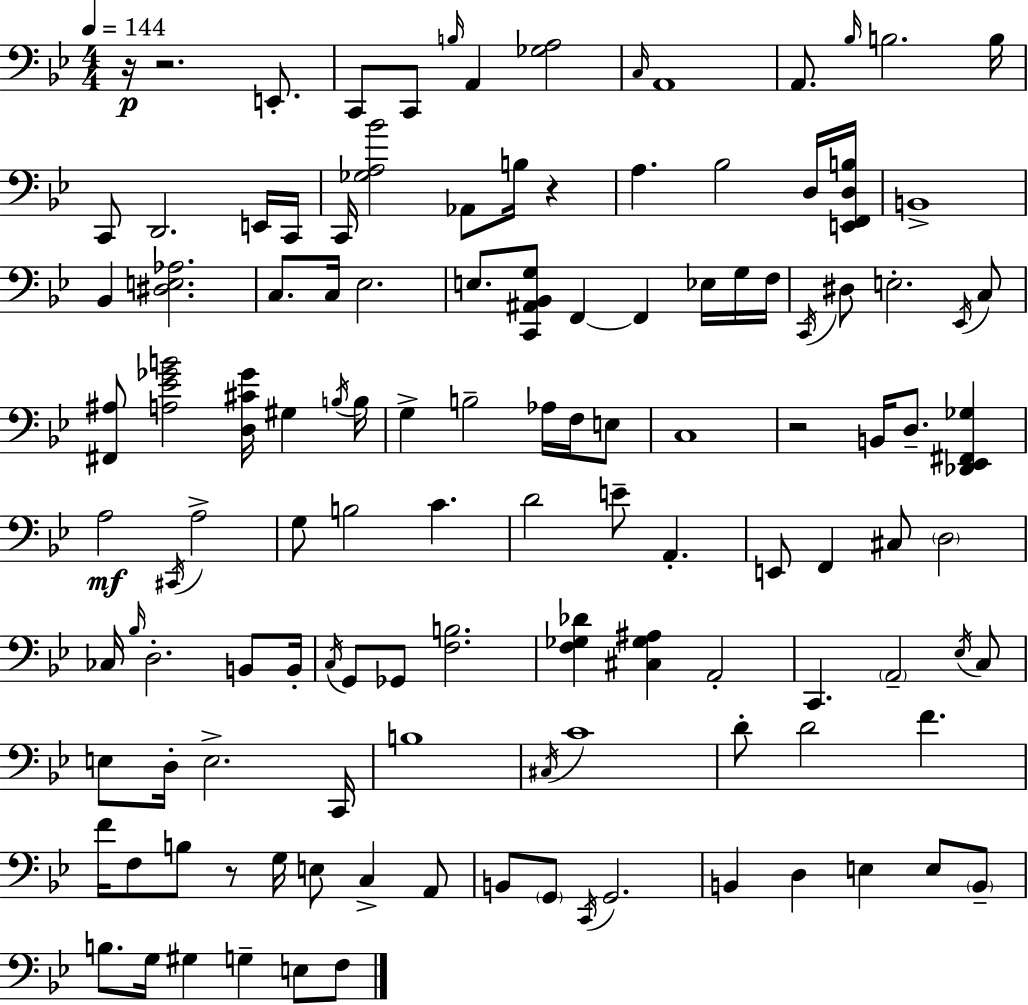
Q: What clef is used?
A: bass